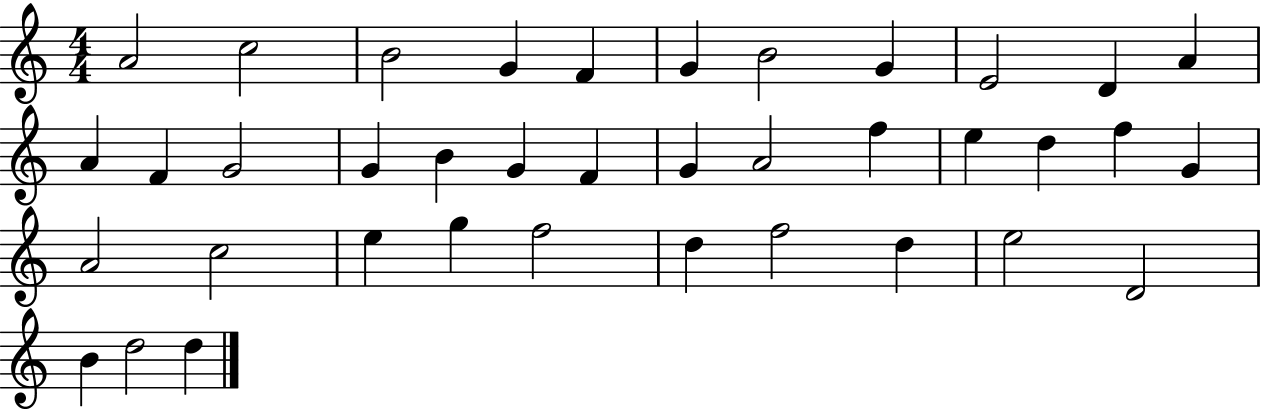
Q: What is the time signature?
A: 4/4